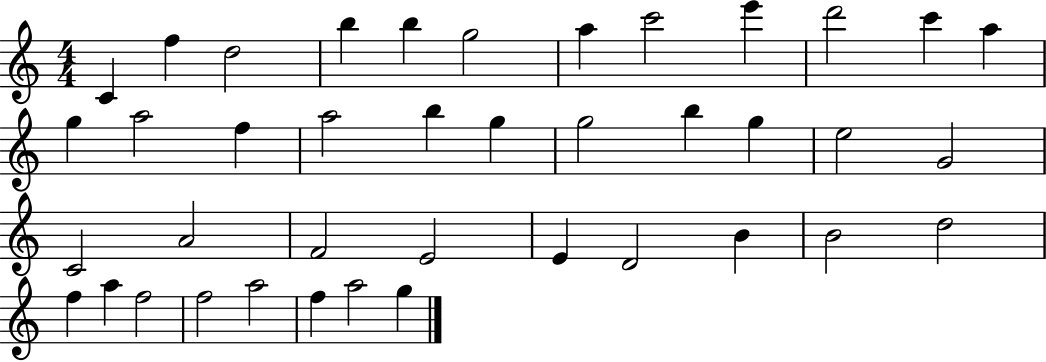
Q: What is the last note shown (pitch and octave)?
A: G5